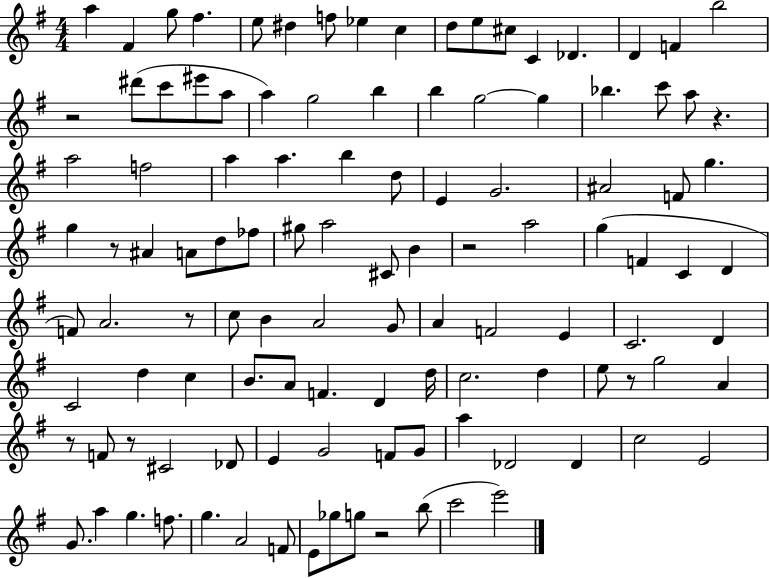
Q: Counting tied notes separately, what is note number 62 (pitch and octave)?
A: A4